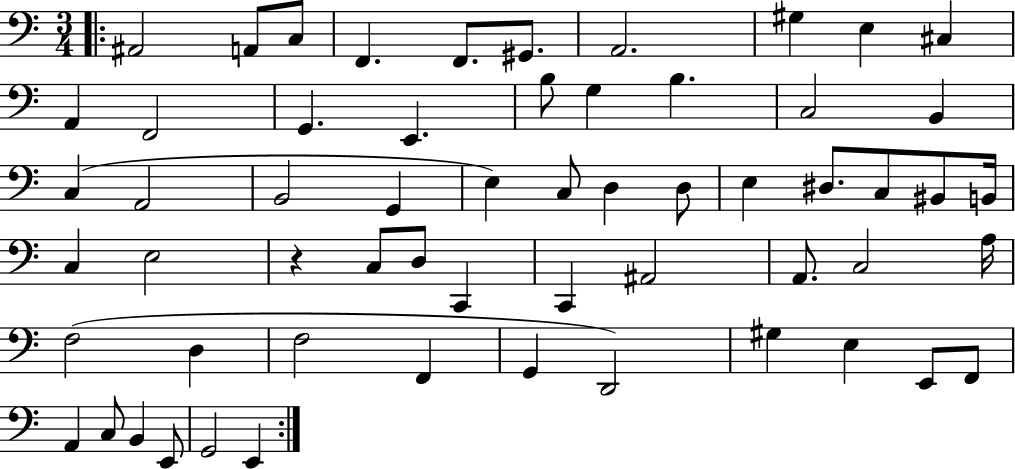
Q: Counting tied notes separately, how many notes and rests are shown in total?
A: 59